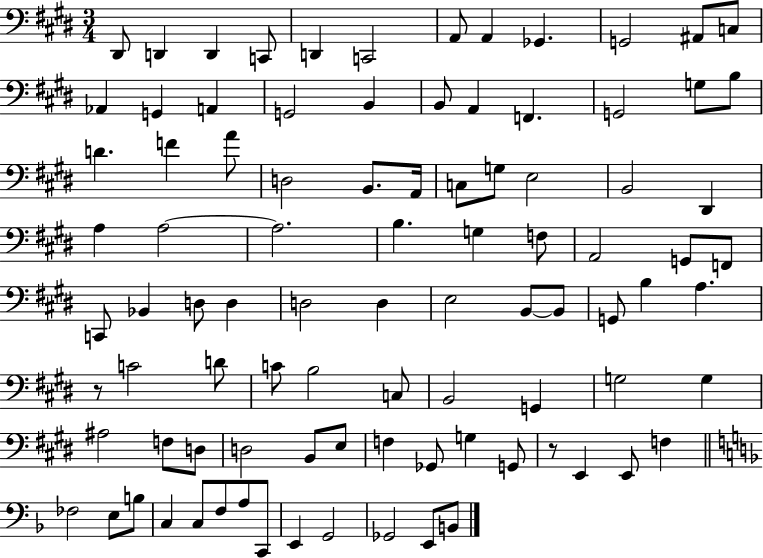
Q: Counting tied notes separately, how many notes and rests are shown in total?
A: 92